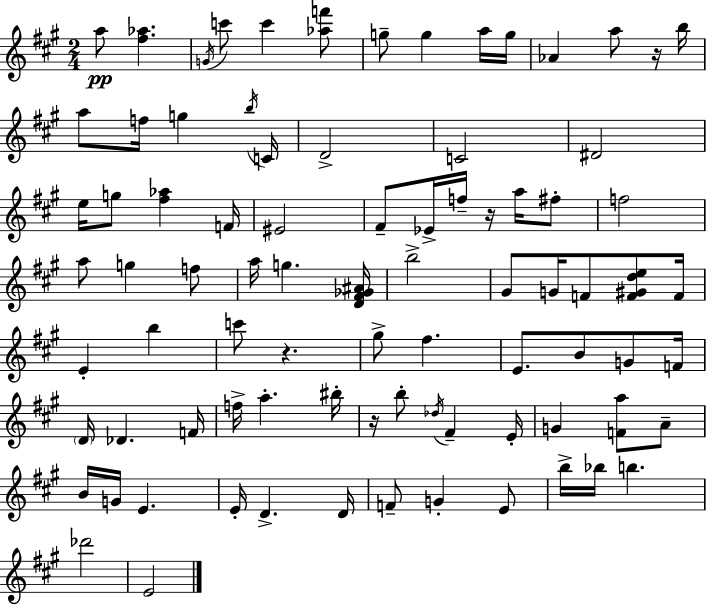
X:1
T:
M:2/4
L:1/8
K:A
!pp!a [f_a]3 | {/=G/2} =c' =c'2 [_a=f'] | !tenuto!=g =g2 a/2 =g/2 | _A2 =a z/2 b/2 |
a =f/2 =g2 {/b/2} =C/2 | !accent!D4 | =C4 | ^D4 |
e/2 =g [f_a]2 =F/2 | ^E4 | !tenuto!F !accent!_E/2 !tenuto!=f/2 z/2 a/2 .^f | =f4 |
a =g2 =f | a/2 =g3 [DF_G^A]/2 | !accent!b4 | G =G/2 =F [=F^Gde] =F/2 |
.E2 b2 | =c' z3 | !accent!g f3 | E3/2 B =G =F/2 |
D/2 _D3 =F/2 | !accent!=f/2 .a3 .^b/2 | z/2 .b {/_d/2} !tenuto!F2 .E/2 | =G2 [=Fa] !tenuto!A |
B/2 =G/2 E3 | .E/2 !accent!D3 D/2 | !tenuto!=F .=G2 E | !accent!b/2 _b/2 =b3 |
_d'4 | E4 |]